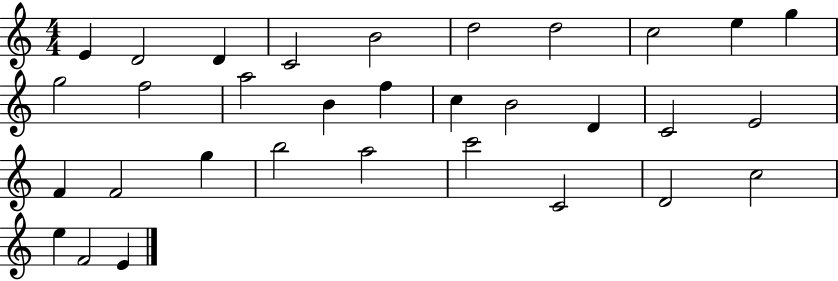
{
  \clef treble
  \numericTimeSignature
  \time 4/4
  \key c \major
  e'4 d'2 d'4 | c'2 b'2 | d''2 d''2 | c''2 e''4 g''4 | \break g''2 f''2 | a''2 b'4 f''4 | c''4 b'2 d'4 | c'2 e'2 | \break f'4 f'2 g''4 | b''2 a''2 | c'''2 c'2 | d'2 c''2 | \break e''4 f'2 e'4 | \bar "|."
}